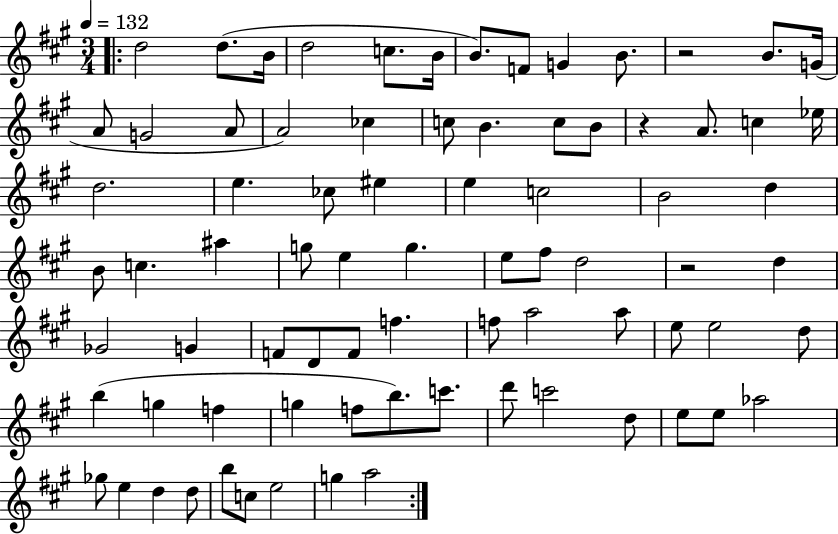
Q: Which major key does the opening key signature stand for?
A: A major